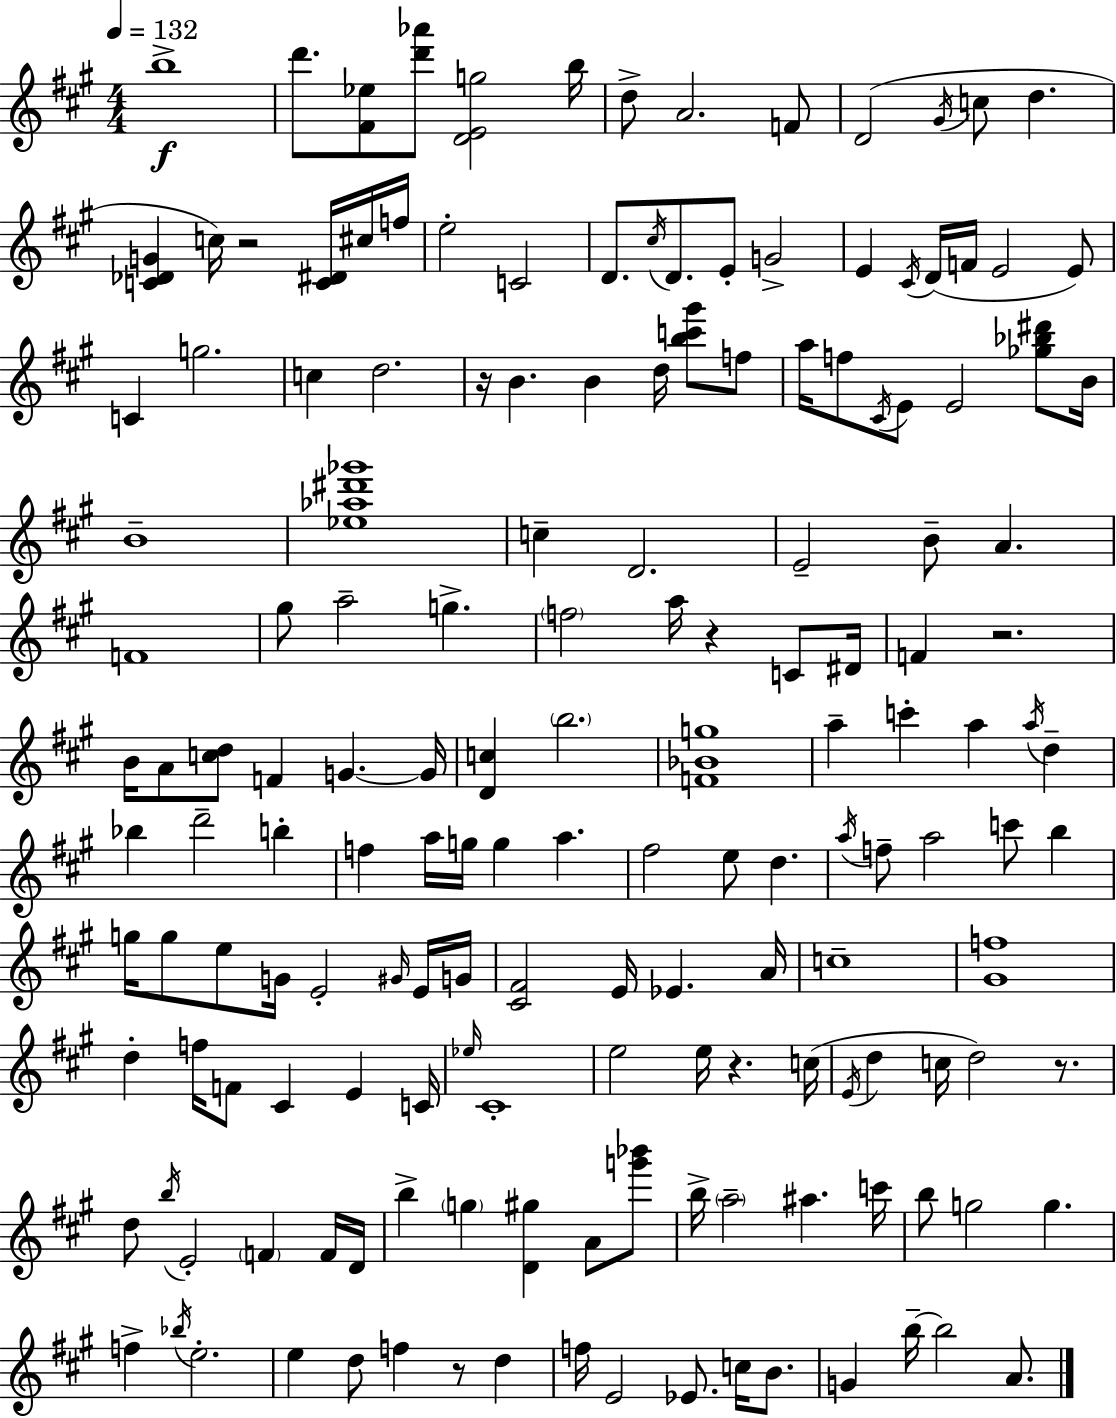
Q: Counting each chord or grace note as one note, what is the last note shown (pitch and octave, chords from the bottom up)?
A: A4